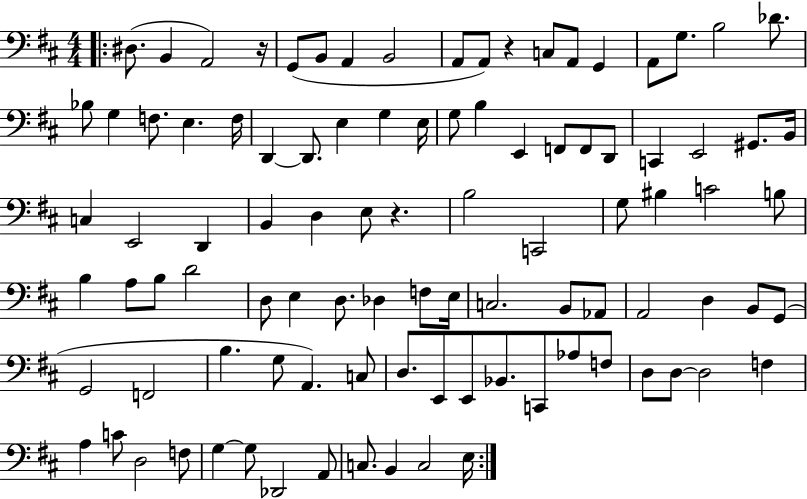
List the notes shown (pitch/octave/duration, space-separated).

D#3/e. B2/q A2/h R/s G2/e B2/e A2/q B2/h A2/e A2/e R/q C3/e A2/e G2/q A2/e G3/e. B3/h Db4/e. Bb3/e G3/q F3/e. E3/q. F3/s D2/q D2/e. E3/q G3/q E3/s G3/e B3/q E2/q F2/e F2/e D2/e C2/q E2/h G#2/e. B2/s C3/q E2/h D2/q B2/q D3/q E3/e R/q. B3/h C2/h G3/e B#3/q C4/h B3/e B3/q A3/e B3/e D4/h D3/e E3/q D3/e. Db3/q F3/e E3/s C3/h. B2/e Ab2/e A2/h D3/q B2/e G2/e G2/h F2/h B3/q. G3/e A2/q. C3/e D3/e. E2/e E2/e Bb2/e. C2/e Ab3/e F3/e D3/e D3/e D3/h F3/q A3/q C4/e D3/h F3/e G3/q G3/e Db2/h A2/e C3/e. B2/q C3/h E3/s